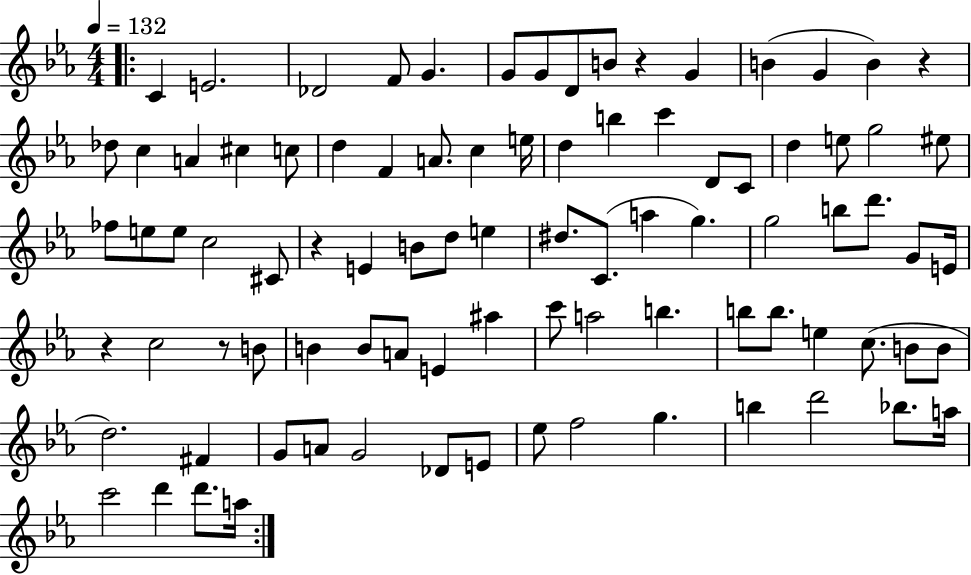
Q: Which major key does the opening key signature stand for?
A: Eb major